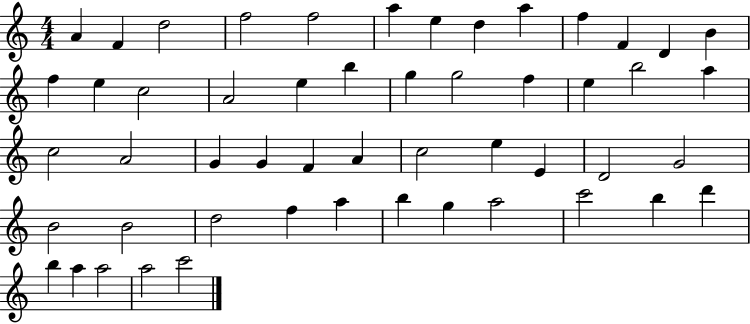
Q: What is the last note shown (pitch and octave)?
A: C6